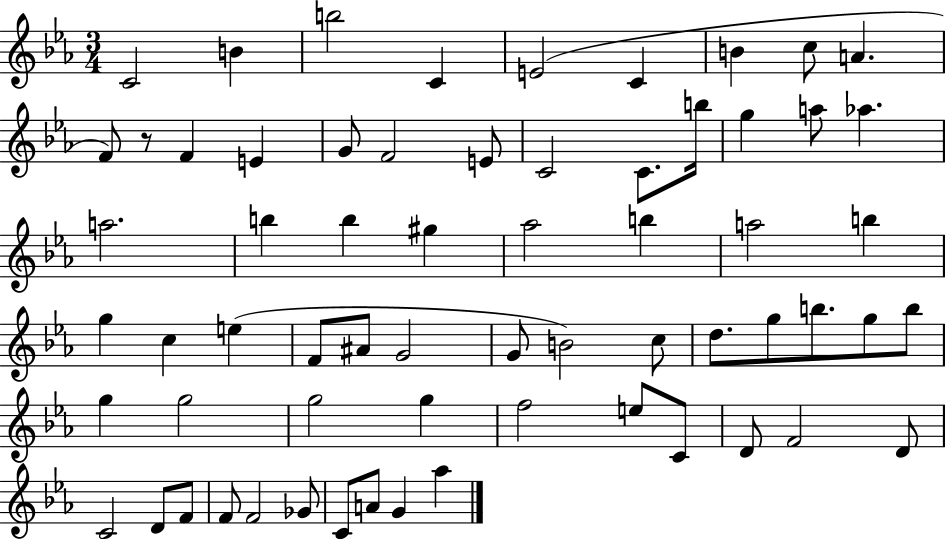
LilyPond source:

{
  \clef treble
  \numericTimeSignature
  \time 3/4
  \key ees \major
  c'2 b'4 | b''2 c'4 | e'2( c'4 | b'4 c''8 a'4. | \break f'8) r8 f'4 e'4 | g'8 f'2 e'8 | c'2 c'8. b''16 | g''4 a''8 aes''4. | \break a''2. | b''4 b''4 gis''4 | aes''2 b''4 | a''2 b''4 | \break g''4 c''4 e''4( | f'8 ais'8 g'2 | g'8 b'2) c''8 | d''8. g''8 b''8. g''8 b''8 | \break g''4 g''2 | g''2 g''4 | f''2 e''8 c'8 | d'8 f'2 d'8 | \break c'2 d'8 f'8 | f'8 f'2 ges'8 | c'8 a'8 g'4 aes''4 | \bar "|."
}